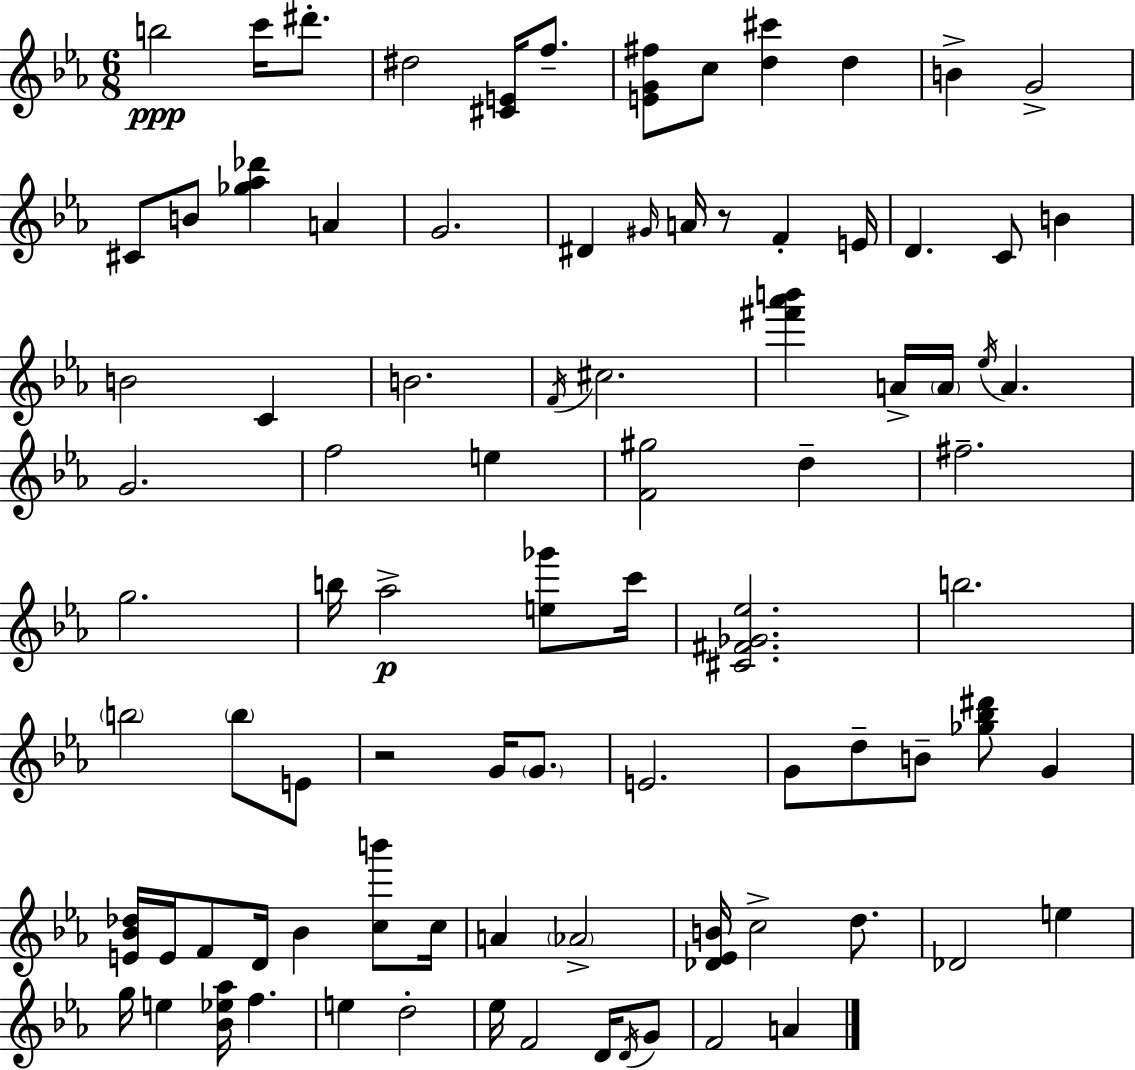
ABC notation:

X:1
T:
M:6/8
L:1/8
K:Eb
!ppp!=b4 c'/2 .^d'3/2 | ^d4 [^C=E]/2 !tenuto!f3/2 | [=EG^f] c [d^c']2 d2 | !accent!=B2 !accent!G4 |
^C =B [_ga_d']2 =A2 | G6 | ^D2 {^G/2} =A/2 z .F2 =E/2 | D3 C =B2 |
=B4 C2 | =B6 | {/F/2} ^c6 | [^f'a'=b']2 !accent!=A/2 =A/2 {/e/2} =A3 |
G6 | f4 =e2 | [F^g]4 !tenuto!d2 | !tenuto!^f6 |
g6 | =b/2 !p!!accent!a4 [=e_g'] c'/2 | [^C^F_Ge]6 | =b6 |
=b4 =b =E | z4 G/2 G3/2 | =E6 | G !tenuto!d !tenuto!=B [_g_b^d'] =G2 |
[=EB_d]/2 =E/2 F =D/2 B2 [c=b'] c/2 | =A2 !accent!_A4 | [_DE=B]/2 !accent!c4 =d3/2 | _D4 =e2 |
g/2 =e2 [B_ea]/2 f3 | =e2 .d4 | e/2 F4 D/2 {/D/2} G | F4 =A2 |]